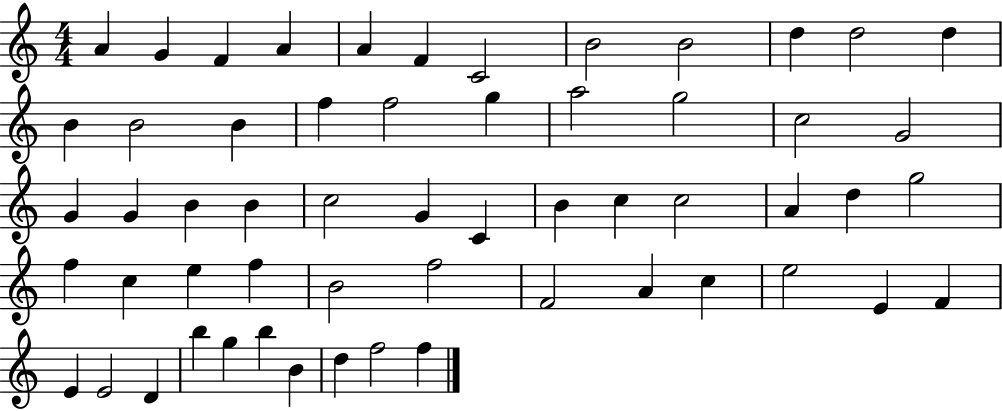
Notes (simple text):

A4/q G4/q F4/q A4/q A4/q F4/q C4/h B4/h B4/h D5/q D5/h D5/q B4/q B4/h B4/q F5/q F5/h G5/q A5/h G5/h C5/h G4/h G4/q G4/q B4/q B4/q C5/h G4/q C4/q B4/q C5/q C5/h A4/q D5/q G5/h F5/q C5/q E5/q F5/q B4/h F5/h F4/h A4/q C5/q E5/h E4/q F4/q E4/q E4/h D4/q B5/q G5/q B5/q B4/q D5/q F5/h F5/q